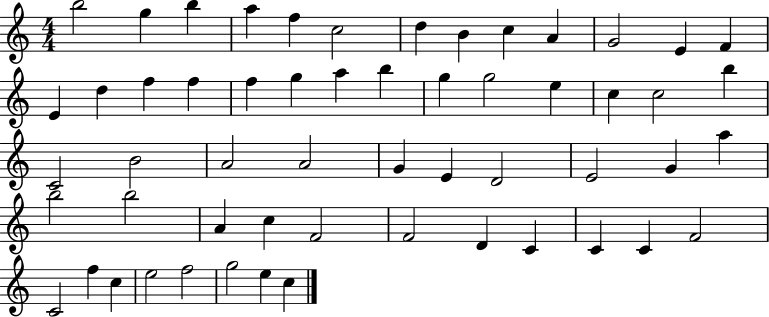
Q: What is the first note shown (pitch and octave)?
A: B5